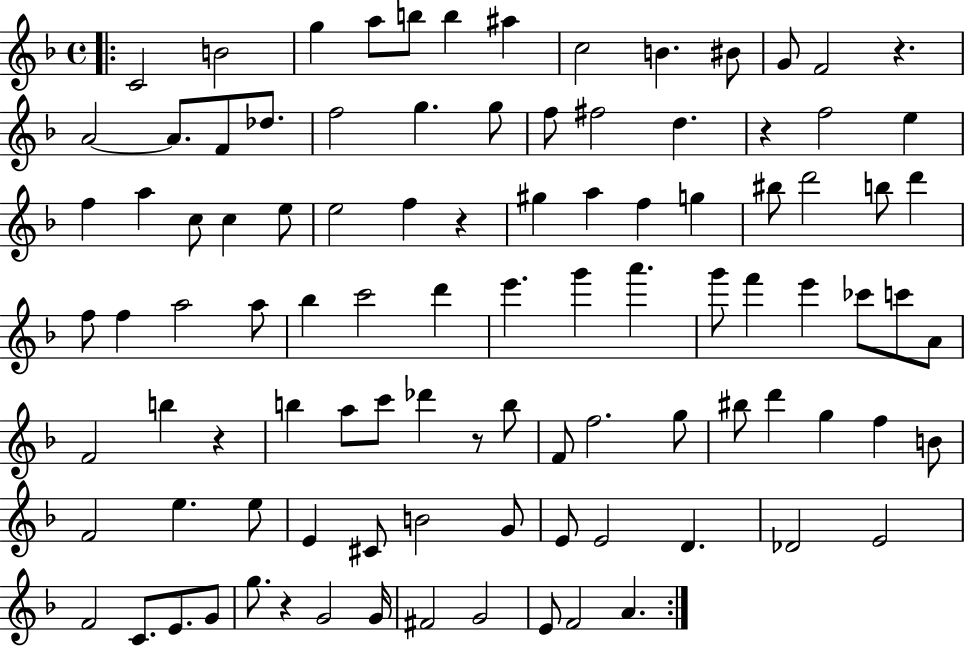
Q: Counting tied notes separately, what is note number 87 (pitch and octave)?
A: G5